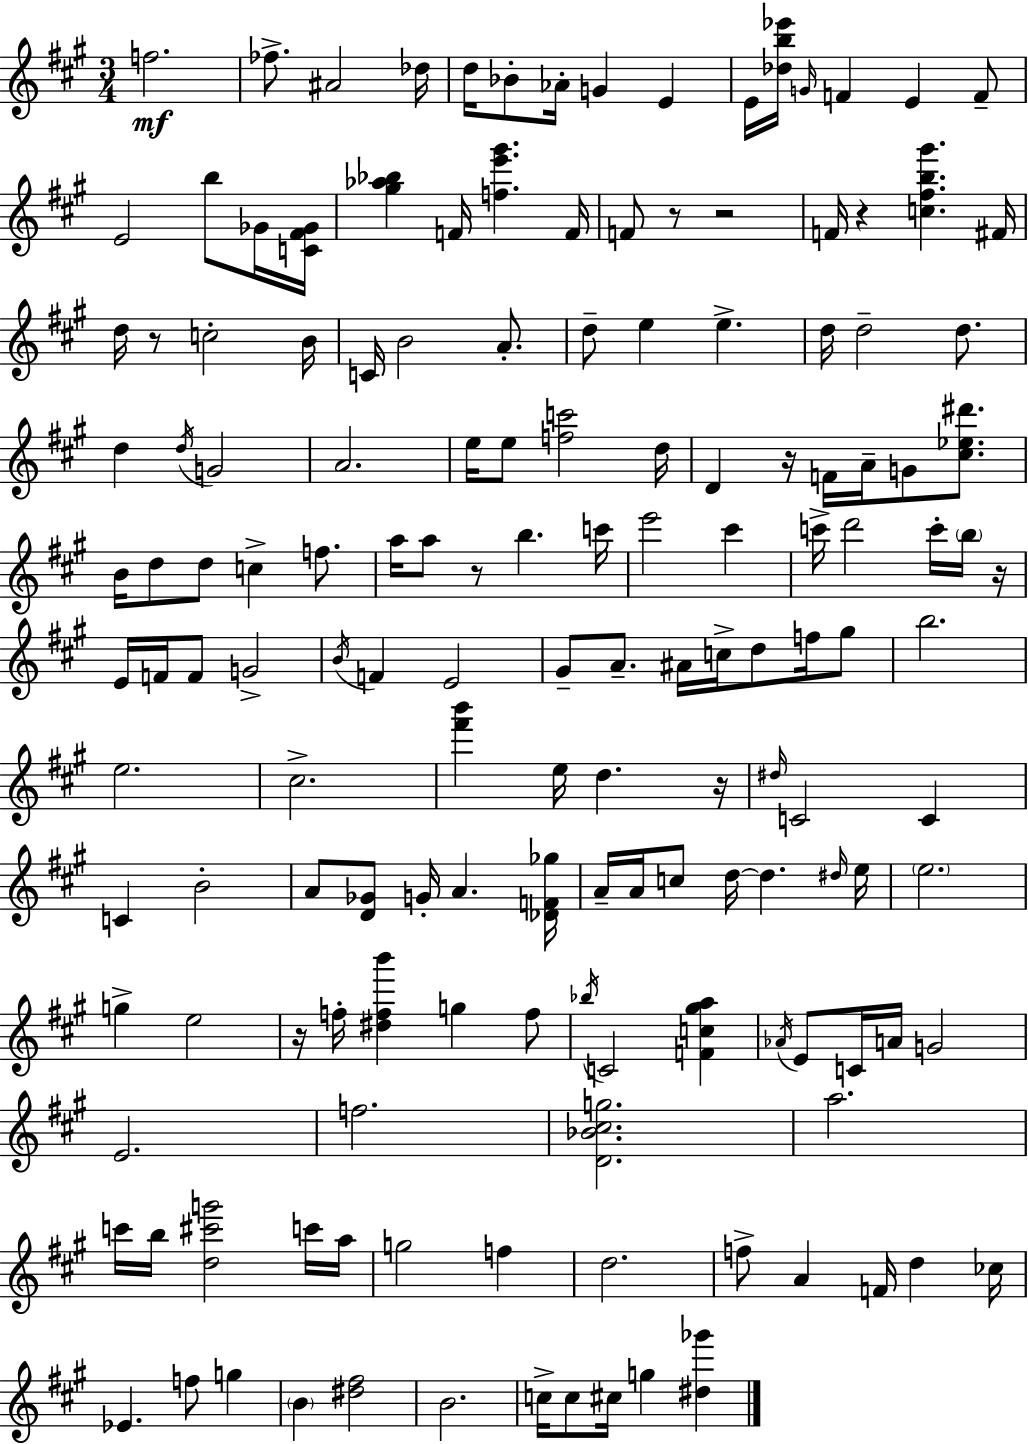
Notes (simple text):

F5/h. Fb5/e. A#4/h Db5/s D5/s Bb4/e Ab4/s G4/q E4/q E4/s [Db5,B5,Eb6]/s {G4/s} F4/q E4/q F4/e E4/h B5/e Gb4/s [C4,F#4,Gb4]/s [G#5,Ab5,Bb5]/q F4/s [F5,E6,G#6]/q. F4/s F4/e R/e R/h F4/s R/q [C5,F#5,B5,G#6]/q. F#4/s D5/s R/e C5/h B4/s C4/s B4/h A4/e. D5/e E5/q E5/q. D5/s D5/h D5/e. D5/q {D5/s} G4/h A4/h. E5/s E5/e [F5,C6]/h D5/s D4/q R/s F4/s A4/s G4/e [C#5,Eb5,D#6]/e. B4/s D5/e D5/e C5/q F5/e. A5/s A5/e R/e B5/q. C6/s E6/h C#6/q C6/s D6/h C6/s B5/s R/s E4/s F4/s F4/e G4/h {B4/s} F4/q E4/h G#4/e A4/e. A#4/s C5/s D5/e F5/s G#5/e B5/h. E5/h. C#5/h. [F#6,B6]/q E5/s D5/q. R/s {D#5/s} C4/h C4/q C4/q B4/h A4/e [D4,Gb4]/e G4/s A4/q. [Db4,F4,Gb5]/s A4/s A4/s C5/e D5/s D5/q. {D#5/s} E5/s E5/h. G5/q E5/h R/s F5/s [D#5,F5,B6]/q G5/q F5/e {Bb5/s} C4/h [F4,C5,G#5,A5]/q {Ab4/s} E4/e C4/s A4/s G4/h E4/h. F5/h. [D4,Bb4,C#5,G5]/h. A5/h. C6/s B5/s [D5,C#6,G6]/h C6/s A5/s G5/h F5/q D5/h. F5/e A4/q F4/s D5/q Cb5/s Eb4/q. F5/e G5/q B4/q [D#5,F#5]/h B4/h. C5/s C5/e C#5/s G5/q [D#5,Gb6]/q